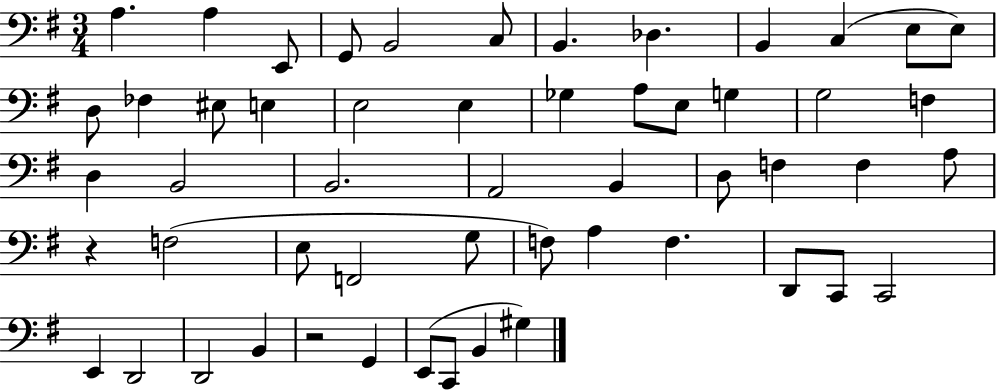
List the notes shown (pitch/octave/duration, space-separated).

A3/q. A3/q E2/e G2/e B2/h C3/e B2/q. Db3/q. B2/q C3/q E3/e E3/e D3/e Fb3/q E#3/e E3/q E3/h E3/q Gb3/q A3/e E3/e G3/q G3/h F3/q D3/q B2/h B2/h. A2/h B2/q D3/e F3/q F3/q A3/e R/q F3/h E3/e F2/h G3/e F3/e A3/q F3/q. D2/e C2/e C2/h E2/q D2/h D2/h B2/q R/h G2/q E2/e C2/e B2/q G#3/q